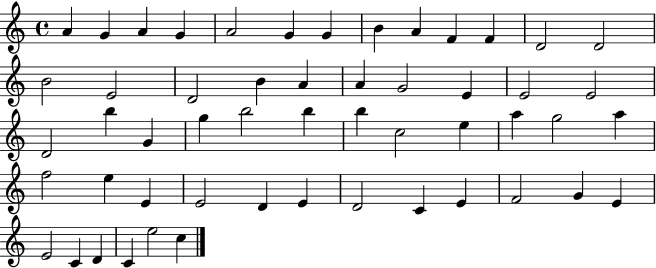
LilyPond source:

{
  \clef treble
  \time 4/4
  \defaultTimeSignature
  \key c \major
  a'4 g'4 a'4 g'4 | a'2 g'4 g'4 | b'4 a'4 f'4 f'4 | d'2 d'2 | \break b'2 e'2 | d'2 b'4 a'4 | a'4 g'2 e'4 | e'2 e'2 | \break d'2 b''4 g'4 | g''4 b''2 b''4 | b''4 c''2 e''4 | a''4 g''2 a''4 | \break f''2 e''4 e'4 | e'2 d'4 e'4 | d'2 c'4 e'4 | f'2 g'4 e'4 | \break e'2 c'4 d'4 | c'4 e''2 c''4 | \bar "|."
}